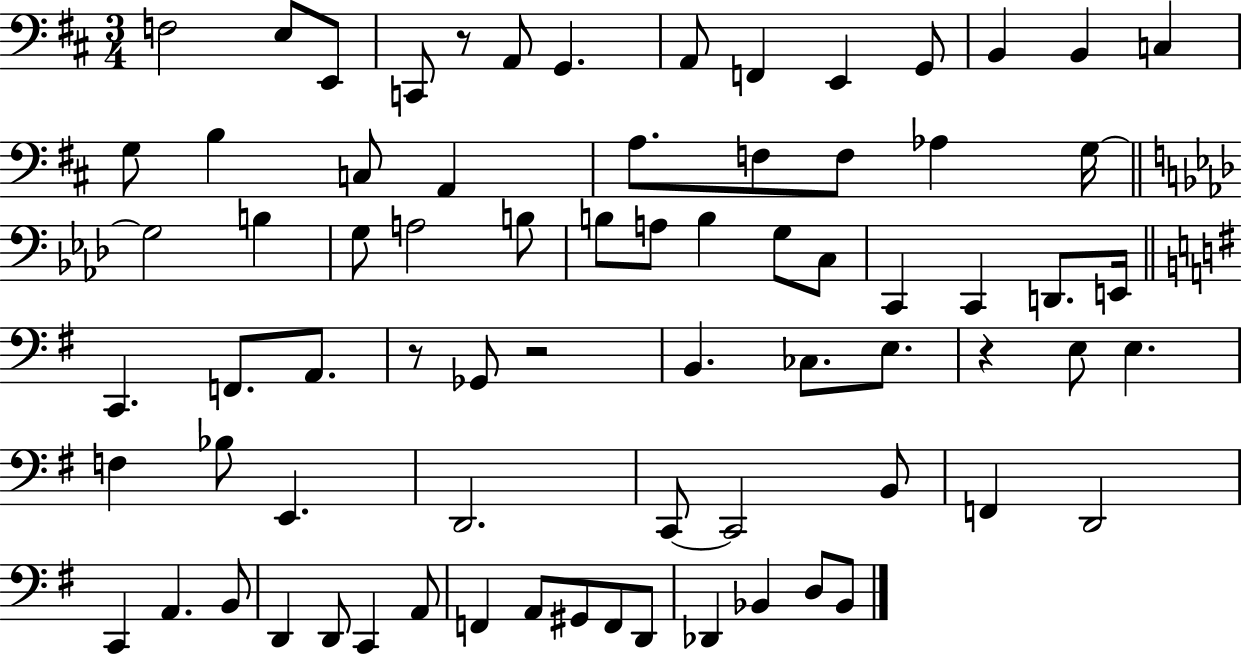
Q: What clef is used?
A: bass